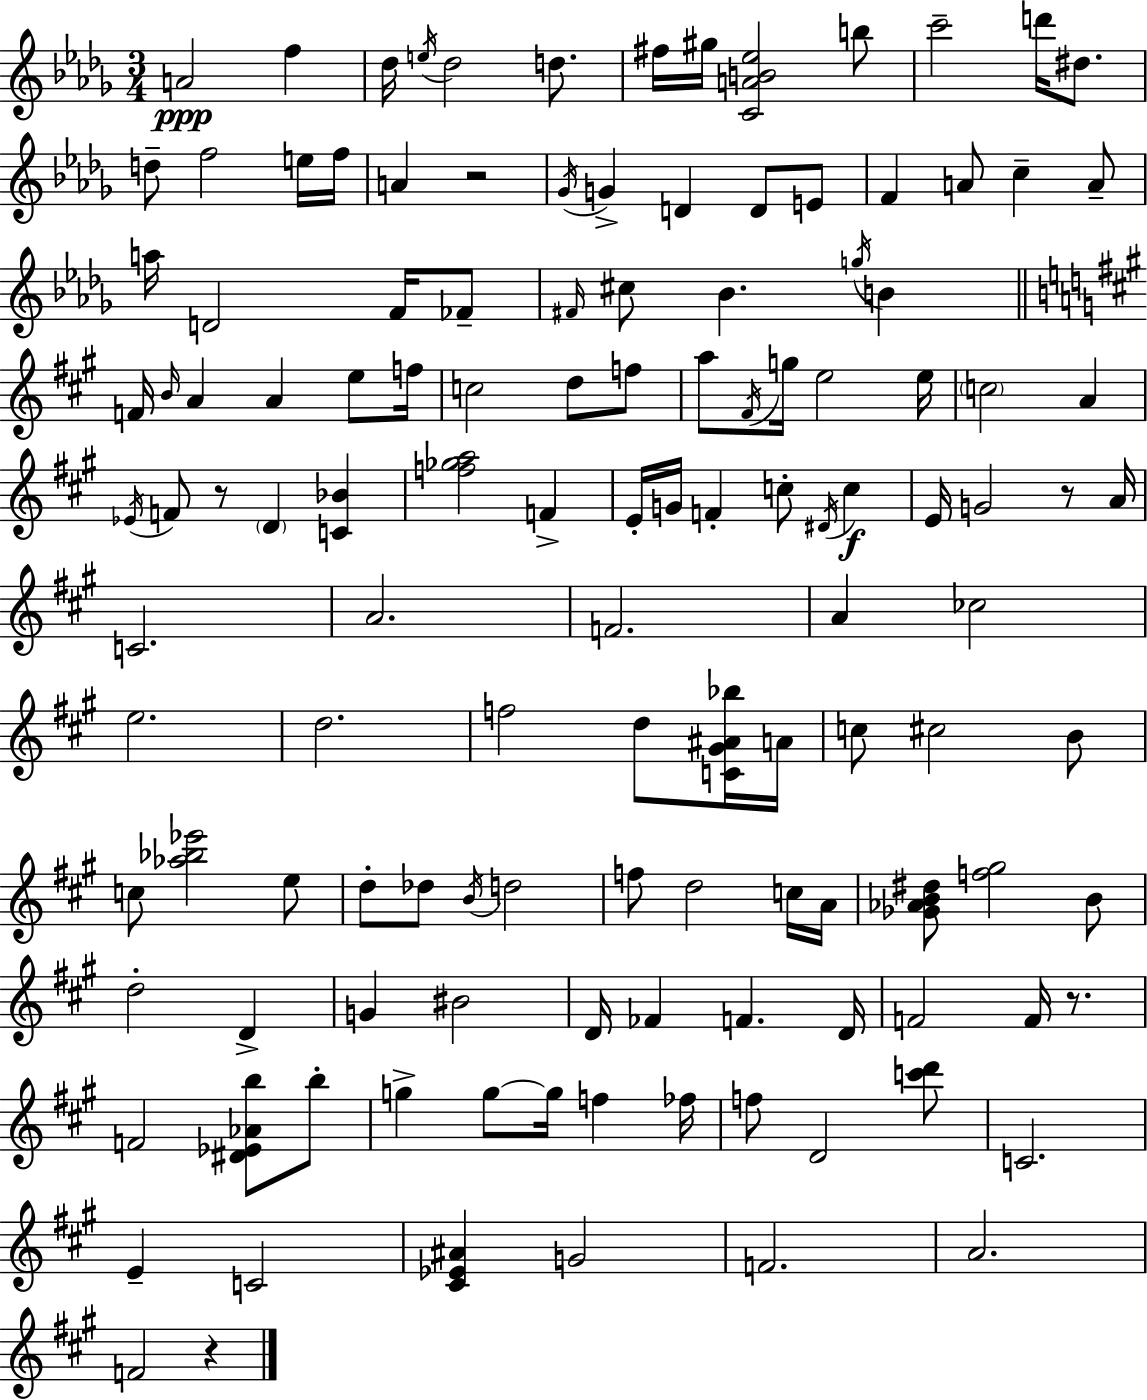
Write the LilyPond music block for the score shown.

{
  \clef treble
  \numericTimeSignature
  \time 3/4
  \key bes \minor
  a'2\ppp f''4 | des''16 \acciaccatura { e''16 } des''2 d''8. | fis''16 gis''16 <c' a' b' ees''>2 b''8 | c'''2-- d'''16 dis''8. | \break d''8-- f''2 e''16 f''16 | a'4 r2 | \acciaccatura { ges'16 } g'4-> d'4 d'8 e'8 | f'4 a'8 c''4-- a'8-- | \break a''16 d'2 f'16 fes'8-- | \grace { fis'16 } cis''8 bes'4. \acciaccatura { g''16 } b'4 | \bar "||" \break \key a \major f'16 \grace { b'16 } a'4 a'4 e''8 f''16 | c''2 d''8 f''8 | a''8 \acciaccatura { fis'16 } g''16 e''2 e''16 | \parenthesize c''2 a'4 | \break \acciaccatura { ees'16 } f'8 r8 \parenthesize d'4 <c' bes'>4 | <f'' ges'' a''>2 f'4-> | e'16-. g'16 f'4-. c''8-. \acciaccatura { dis'16 }\f c''4 | e'16 g'2 r8 a'16 | \break c'2. | a'2. | f'2. | a'4 ces''2 | \break e''2. | d''2. | f''2 d''8 <c' gis' ais' bes''>16 a'16 | c''8 cis''2 b'8 | \break c''8 <aes'' bes'' ees'''>2 e''8 | d''8-. des''8 \acciaccatura { b'16 } d''2 | f''8 d''2 c''16 a'16 | <ges' aes' b' dis''>8 <f'' gis''>2 b'8 | \break d''2-. d'4-> | g'4 bis'2 | d'16 fes'4 f'4. d'16 | f'2 f'16 r8. | \break f'2 <dis' ees' aes' b''>8 b''8-. | g''4-> g''8~ g''16 f''4 fes''16 | f''8 d'2 <c''' d'''>8 | c'2. | \break e'4-- c'2 | <cis' ees' ais'>4 g'2 | f'2. | a'2. | \break f'2 r4 | \bar "|."
}